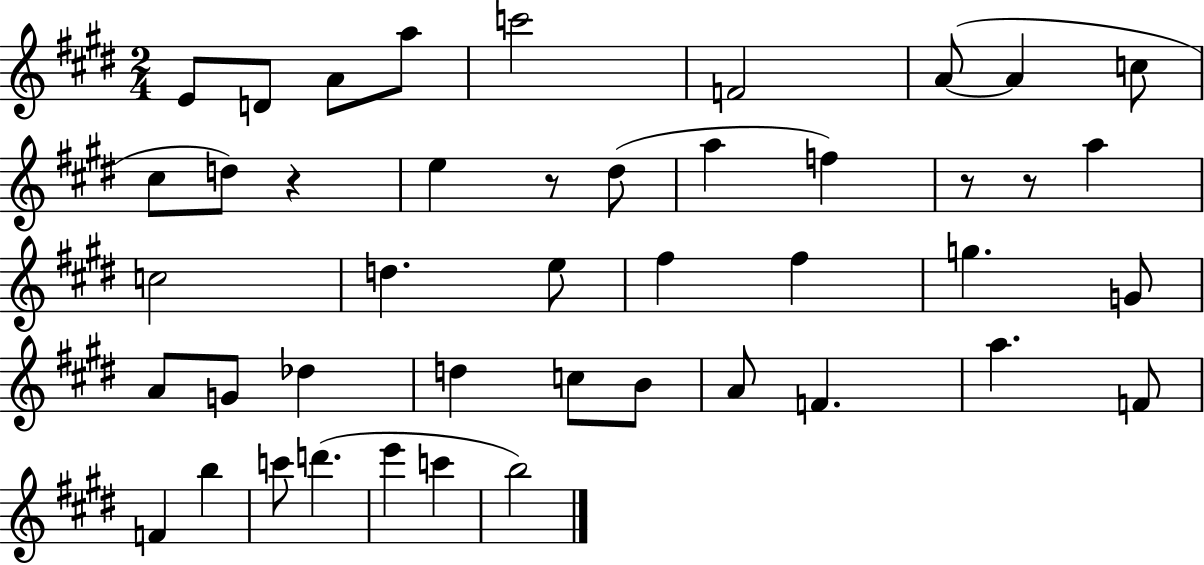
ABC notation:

X:1
T:
M:2/4
L:1/8
K:E
E =D A a | =c'4 | =F4 | (A- A2 =c |
c =d) z2 | e2 z (d | a2 =f2) | z z a2 |
=c4 | =d3 e | f2 f2 | =g3 =G |
A =G _d2 | =d2 =c B | A =F3 | a3 =F |
=F2 b2 | =c' (=d'3 | e'2 =c'2 | b4) |]